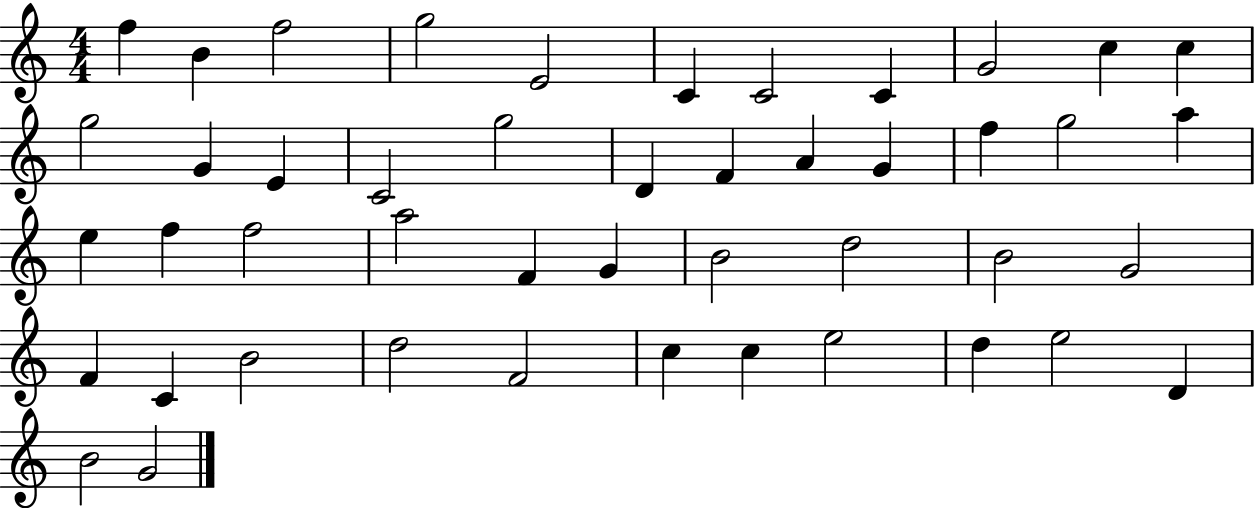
{
  \clef treble
  \numericTimeSignature
  \time 4/4
  \key c \major
  f''4 b'4 f''2 | g''2 e'2 | c'4 c'2 c'4 | g'2 c''4 c''4 | \break g''2 g'4 e'4 | c'2 g''2 | d'4 f'4 a'4 g'4 | f''4 g''2 a''4 | \break e''4 f''4 f''2 | a''2 f'4 g'4 | b'2 d''2 | b'2 g'2 | \break f'4 c'4 b'2 | d''2 f'2 | c''4 c''4 e''2 | d''4 e''2 d'4 | \break b'2 g'2 | \bar "|."
}